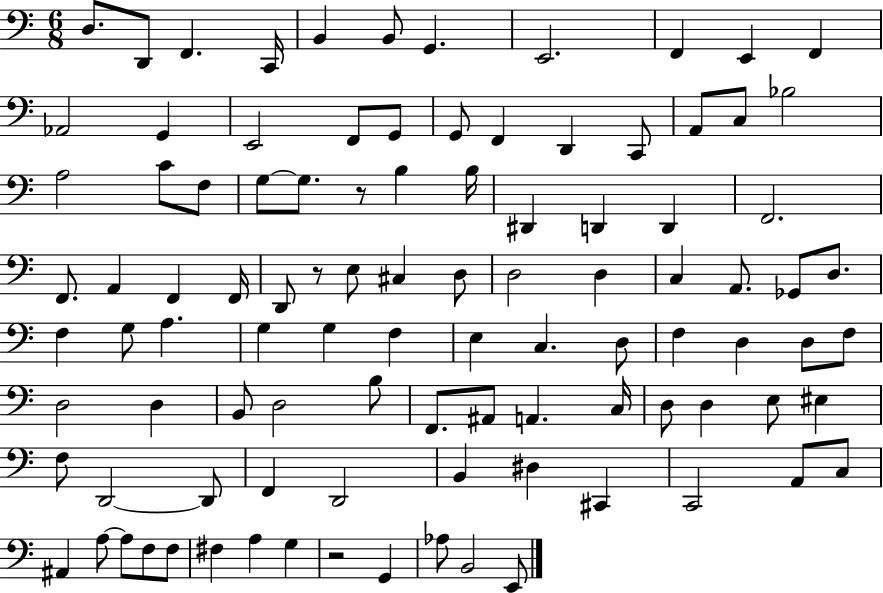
{
  \clef bass
  \numericTimeSignature
  \time 6/8
  \key c \major
  d8. d,8 f,4. c,16 | b,4 b,8 g,4. | e,2. | f,4 e,4 f,4 | \break aes,2 g,4 | e,2 f,8 g,8 | g,8 f,4 d,4 c,8 | a,8 c8 bes2 | \break a2 c'8 f8 | g8~ g8. r8 b4 b16 | dis,4 d,4 d,4 | f,2. | \break f,8. a,4 f,4 f,16 | d,8 r8 e8 cis4 d8 | d2 d4 | c4 a,8. ges,8 d8. | \break f4 g8 a4. | g4 g4 f4 | e4 c4. d8 | f4 d4 d8 f8 | \break d2 d4 | b,8 d2 b8 | f,8. ais,8 a,4. c16 | d8 d4 e8 eis4 | \break f8 d,2~ d,8 | f,4 d,2 | b,4 dis4 cis,4 | c,2 a,8 c8 | \break ais,4 a8~ a8 f8 f8 | fis4 a4 g4 | r2 g,4 | aes8 b,2 e,8 | \break \bar "|."
}